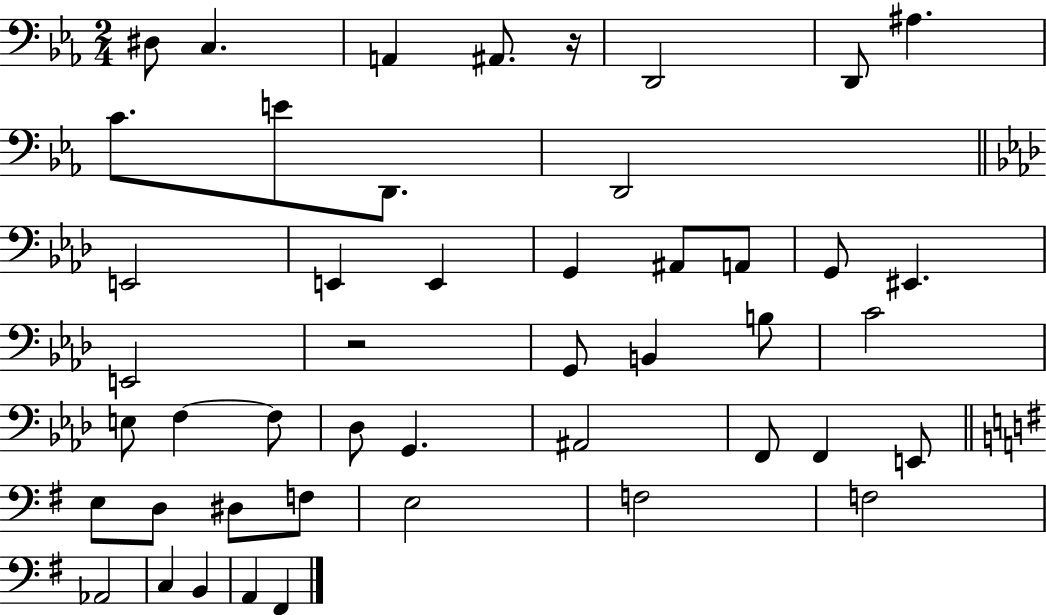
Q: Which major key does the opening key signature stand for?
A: Eb major